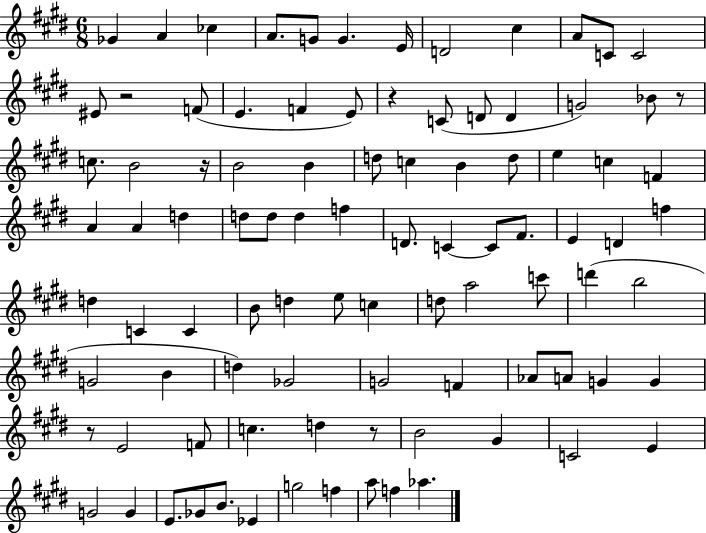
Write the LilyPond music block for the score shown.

{
  \clef treble
  \numericTimeSignature
  \time 6/8
  \key e \major
  ges'4 a'4 ces''4 | a'8. g'8 g'4. e'16 | d'2 cis''4 | a'8 c'8 c'2 | \break eis'8 r2 f'8( | e'4. f'4 e'8) | r4 c'8( d'8 d'4 | g'2) bes'8 r8 | \break c''8. b'2 r16 | b'2 b'4 | d''8 c''4 b'4 d''8 | e''4 c''4 f'4 | \break a'4 a'4 d''4 | d''8 d''8 d''4 f''4 | d'8. c'4~ c'8 fis'8. | e'4 d'4 f''4 | \break d''4 c'4 c'4 | b'8 d''4 e''8 c''4 | d''8 a''2 c'''8 | d'''4( b''2 | \break g'2 b'4 | d''4) ges'2 | g'2 f'4 | aes'8 a'8 g'4 g'4 | \break r8 e'2 f'8 | c''4. d''4 r8 | b'2 gis'4 | c'2 e'4 | \break g'2 g'4 | e'8. ges'8 b'8. ees'4 | g''2 f''4 | a''8 f''4 aes''4. | \break \bar "|."
}